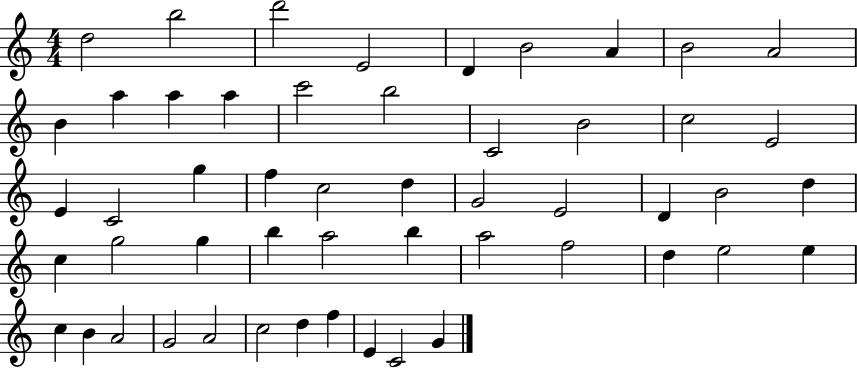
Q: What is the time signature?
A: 4/4